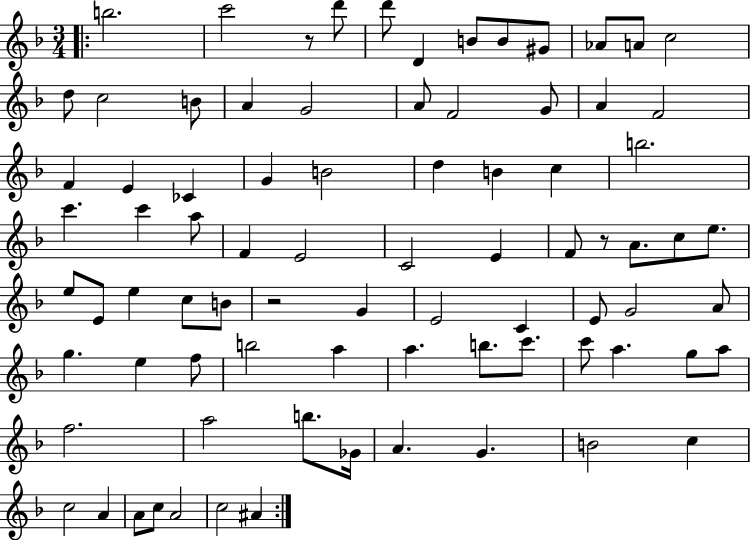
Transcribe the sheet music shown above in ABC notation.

X:1
T:
M:3/4
L:1/8
K:F
|: =b6 | c'4 z d' | d' D2 =B =B ^G | _A =A c4 |
d c4 =B | A2 G4 | A F4 G | A2 F4 |
F2 E2 _C2 | G2 =B4 | d2 =B2 c2 | =b6 |
c'3 c'2 a | F2 E4 | C4 E2 | F z A3/2 c e3/2 |
e E e2 c =B | z4 G2 | E4 C2 | E G4 A |
g3 e2 f | =b4 a2 | a3 =b3/2 c'3/2 | c' a3 g a |
f6 | a4 =b3/2 _G/2 | A3 G3 | =B4 c2 |
c4 A2 | A c A4 | c4 ^A2 :|